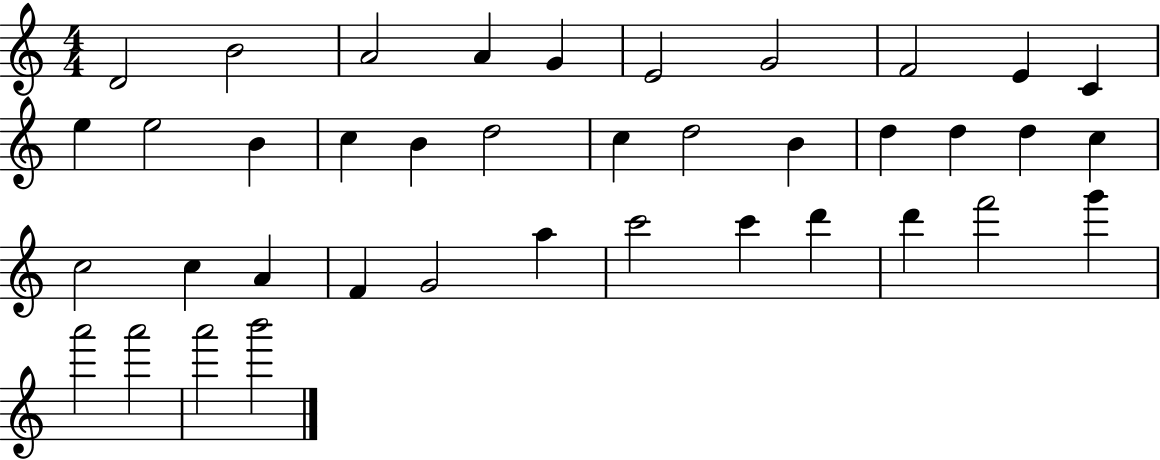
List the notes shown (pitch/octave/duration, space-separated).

D4/h B4/h A4/h A4/q G4/q E4/h G4/h F4/h E4/q C4/q E5/q E5/h B4/q C5/q B4/q D5/h C5/q D5/h B4/q D5/q D5/q D5/q C5/q C5/h C5/q A4/q F4/q G4/h A5/q C6/h C6/q D6/q D6/q F6/h G6/q A6/h A6/h A6/h B6/h